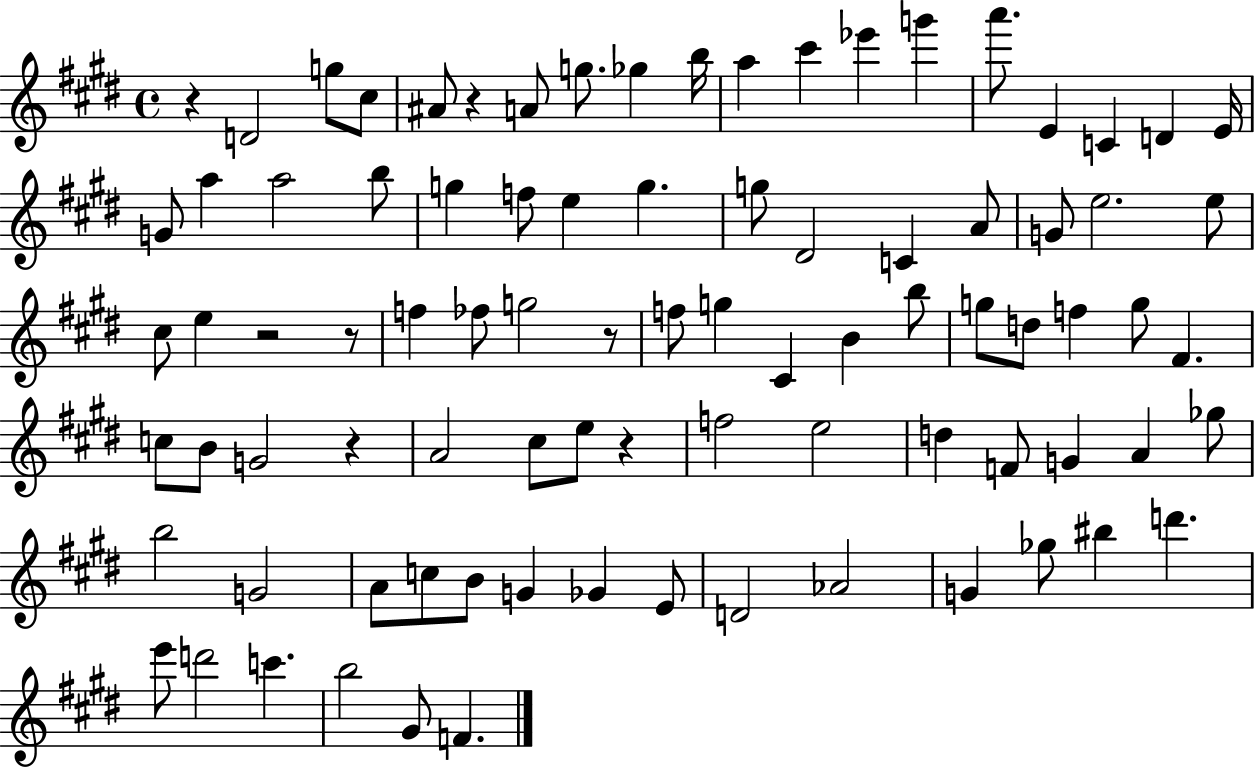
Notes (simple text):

R/q D4/h G5/e C#5/e A#4/e R/q A4/e G5/e. Gb5/q B5/s A5/q C#6/q Eb6/q G6/q A6/e. E4/q C4/q D4/q E4/s G4/e A5/q A5/h B5/e G5/q F5/e E5/q G5/q. G5/e D#4/h C4/q A4/e G4/e E5/h. E5/e C#5/e E5/q R/h R/e F5/q Fb5/e G5/h R/e F5/e G5/q C#4/q B4/q B5/e G5/e D5/e F5/q G5/e F#4/q. C5/e B4/e G4/h R/q A4/h C#5/e E5/e R/q F5/h E5/h D5/q F4/e G4/q A4/q Gb5/e B5/h G4/h A4/e C5/e B4/e G4/q Gb4/q E4/e D4/h Ab4/h G4/q Gb5/e B#5/q D6/q. E6/e D6/h C6/q. B5/h G#4/e F4/q.